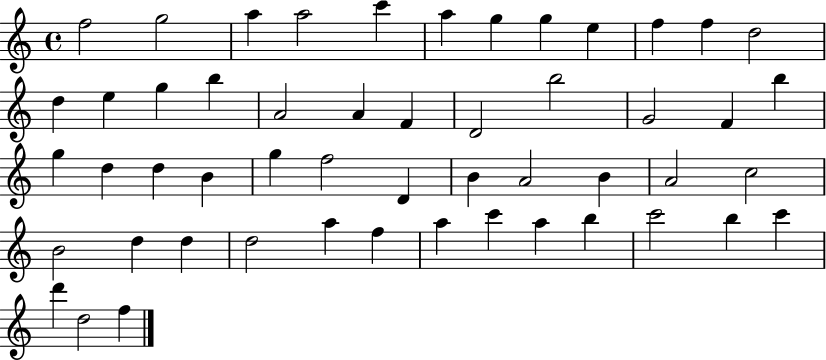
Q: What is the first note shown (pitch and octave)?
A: F5